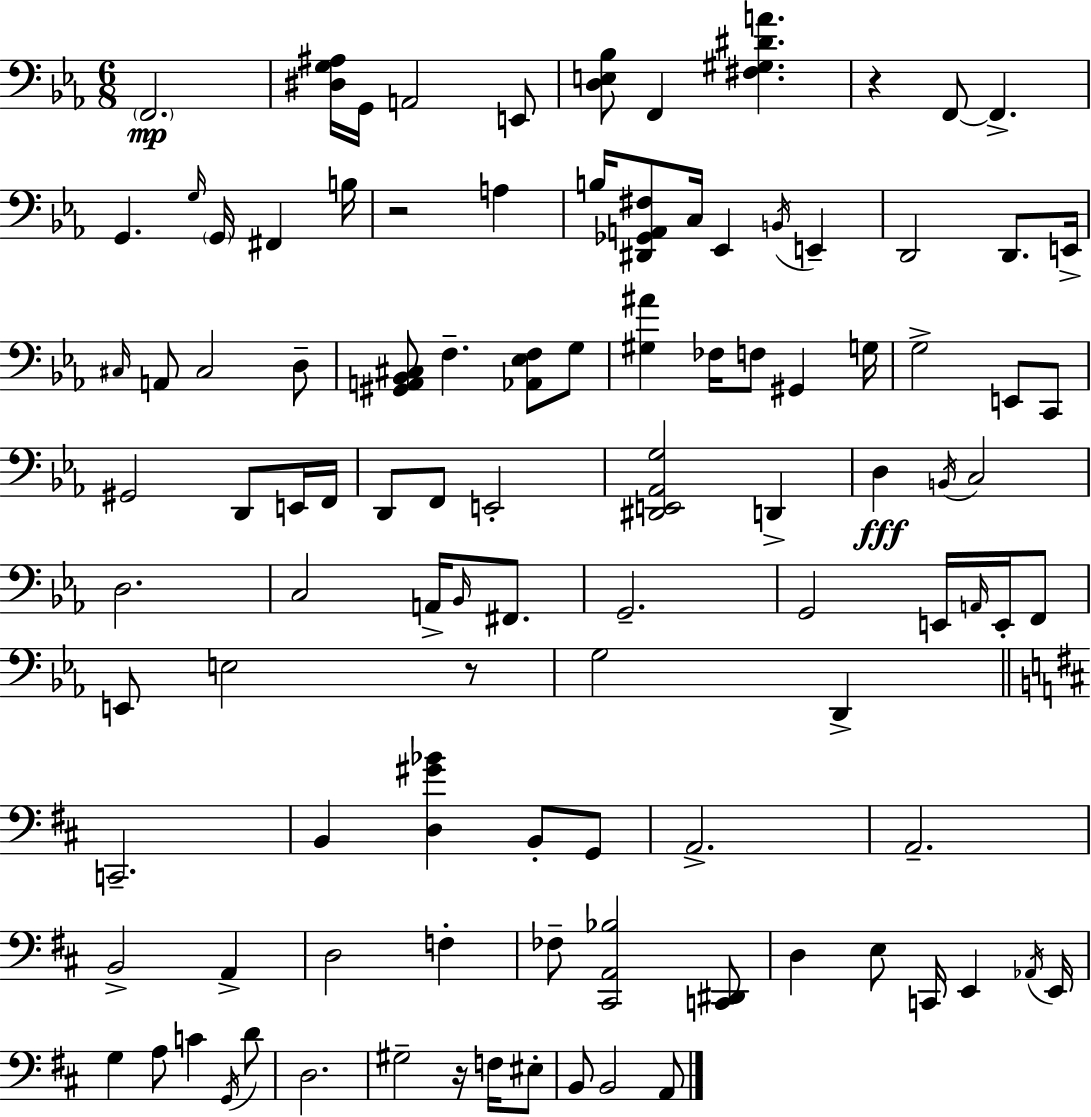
{
  \clef bass
  \numericTimeSignature
  \time 6/8
  \key ees \major
  \parenthesize f,2.\mp | <dis g ais>16 g,16 a,2 e,8 | <d e bes>8 f,4 <fis gis dis' a'>4. | r4 f,8~ f,4.-> | \break g,4. \grace { g16 } \parenthesize g,16 fis,4 b16 | r2 a4 | b16 <dis, ges, a, fis>8 c16 ees,4 \acciaccatura { b,16 } e,4-- | d,2 d,8. e,16-> | \break \grace { cis16 } a,8 cis2 d8-- | <gis, a, bes, cis>8 f4.-- <aes, ees f>8 g8 | <gis ais'>4 fes16 f8 gis,4 g16 | g2-> e,8 c,8 | \break gis,2 d,8 e,16 f,16 | d,8 f,8 e,2-. | <dis, e, aes, g>2 d,4-> | d4\fff \acciaccatura { b,16 } c2 | \break d2. | c2 a,16-> \grace { bes,16 } fis,8. | g,2.-- | g,2 e,16 \grace { a,16 } e,16-. f,8 | \break e,8 e2 r8 | g2 d,4-> | \bar "||" \break \key b \minor c,2.-- | b,4 <d gis' bes'>4 b,8-. g,8 | a,2.-> | a,2.-- | \break b,2-> a,4-> | d2 f4-. | fes8-- <cis, a, bes>2 <c, dis,>8 | d4 e8 c,16 e,4 \acciaccatura { aes,16 } e,16 | \break g4 a8 c'4 \acciaccatura { g,16 } d'8 | d2. | gis2-- r16 f16 eis8-. | b,8 b,2 a,8 | \break \bar "|."
}